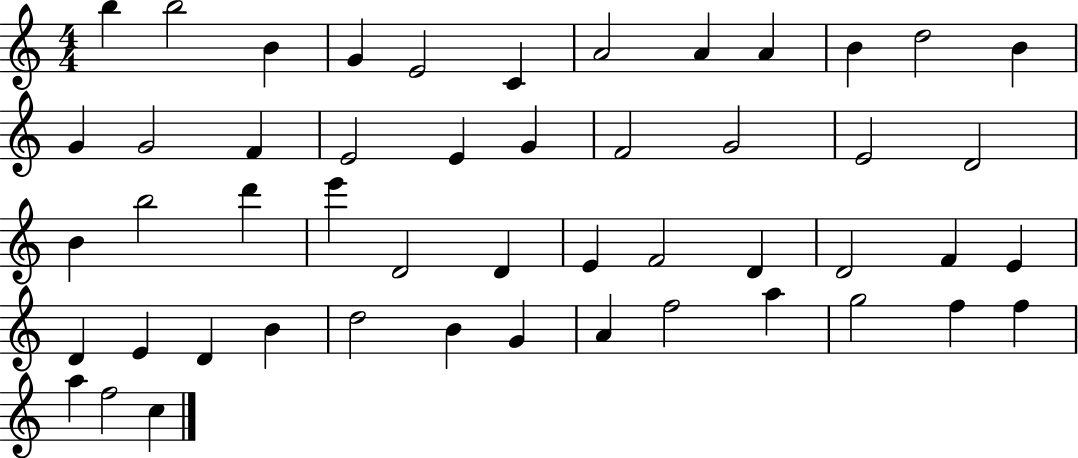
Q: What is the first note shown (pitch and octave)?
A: B5